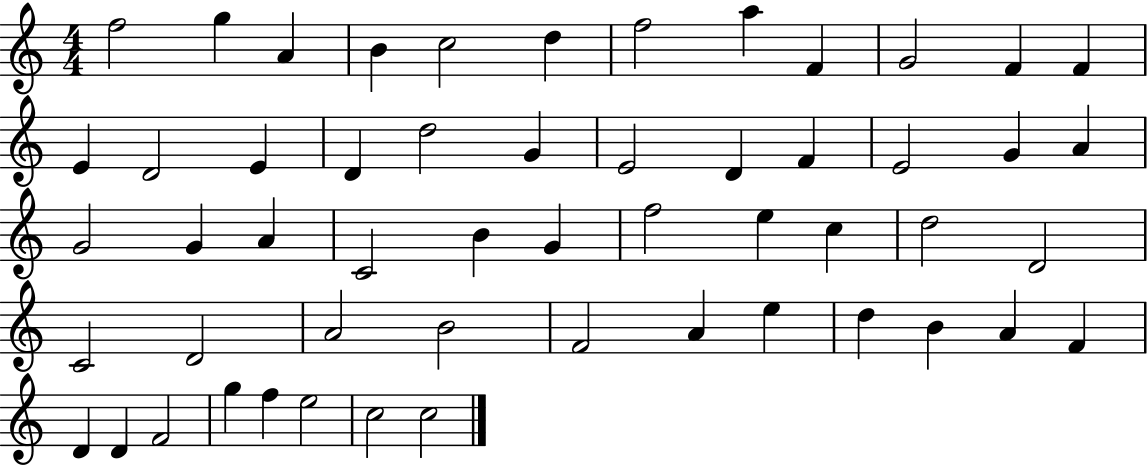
{
  \clef treble
  \numericTimeSignature
  \time 4/4
  \key c \major
  f''2 g''4 a'4 | b'4 c''2 d''4 | f''2 a''4 f'4 | g'2 f'4 f'4 | \break e'4 d'2 e'4 | d'4 d''2 g'4 | e'2 d'4 f'4 | e'2 g'4 a'4 | \break g'2 g'4 a'4 | c'2 b'4 g'4 | f''2 e''4 c''4 | d''2 d'2 | \break c'2 d'2 | a'2 b'2 | f'2 a'4 e''4 | d''4 b'4 a'4 f'4 | \break d'4 d'4 f'2 | g''4 f''4 e''2 | c''2 c''2 | \bar "|."
}